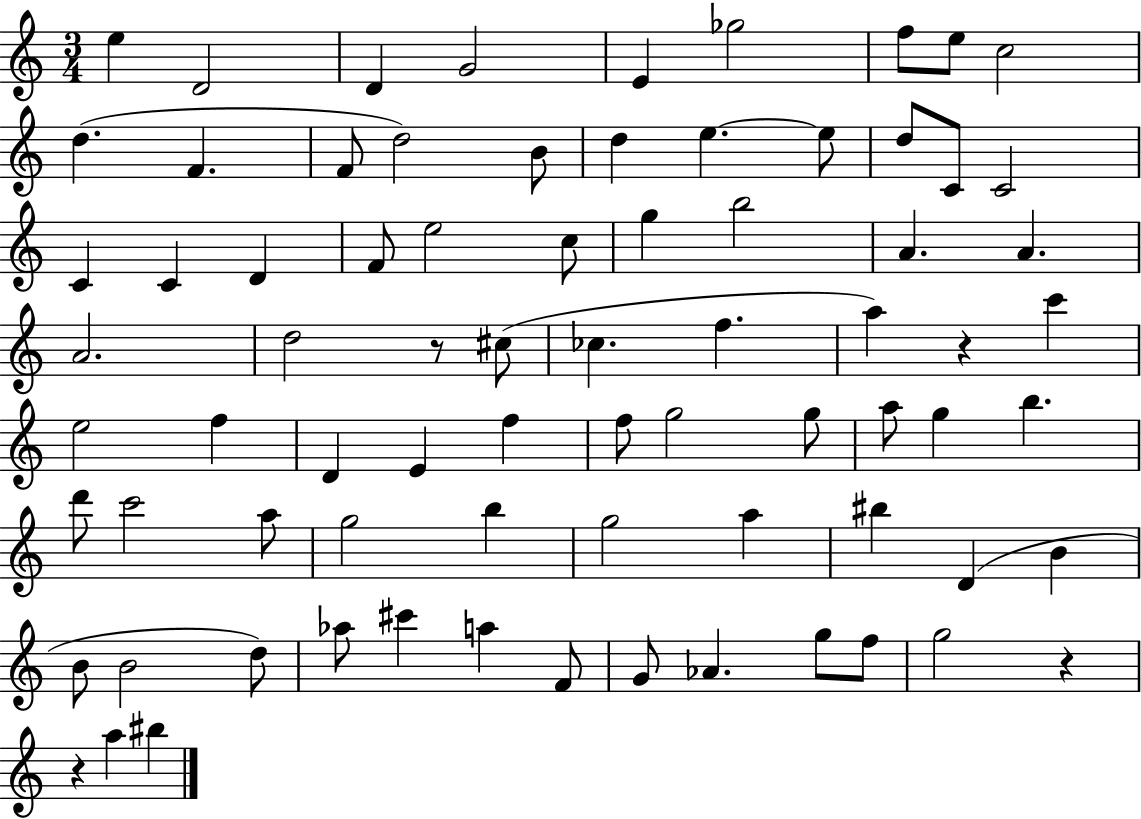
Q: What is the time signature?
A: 3/4